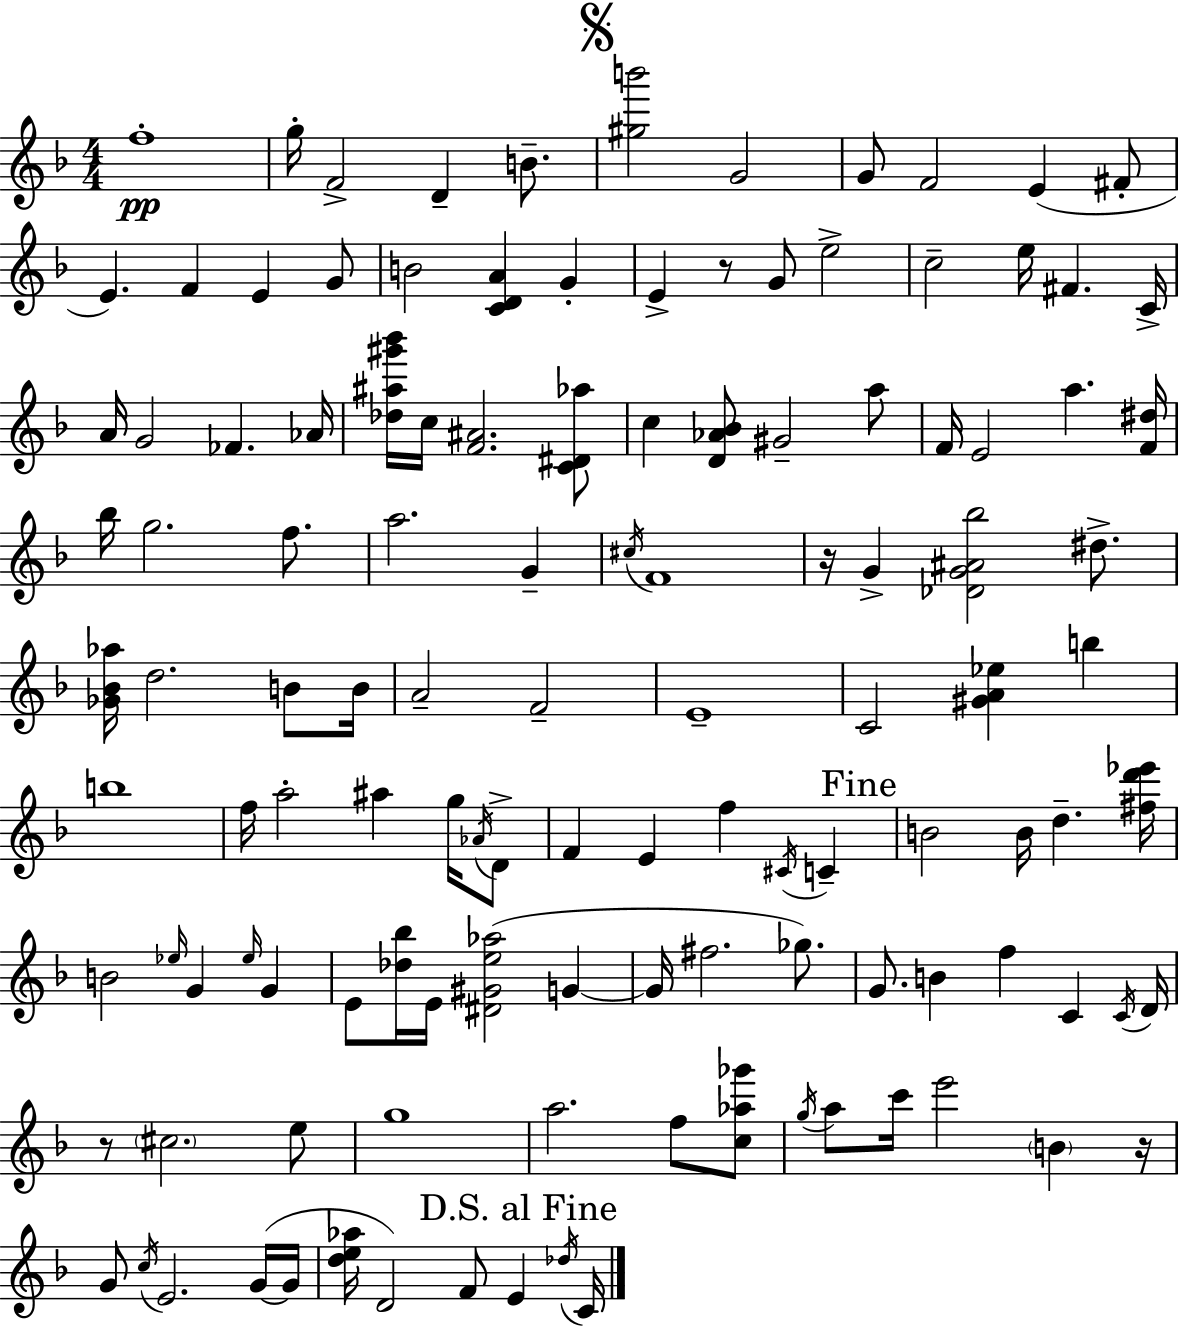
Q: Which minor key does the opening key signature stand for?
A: D minor